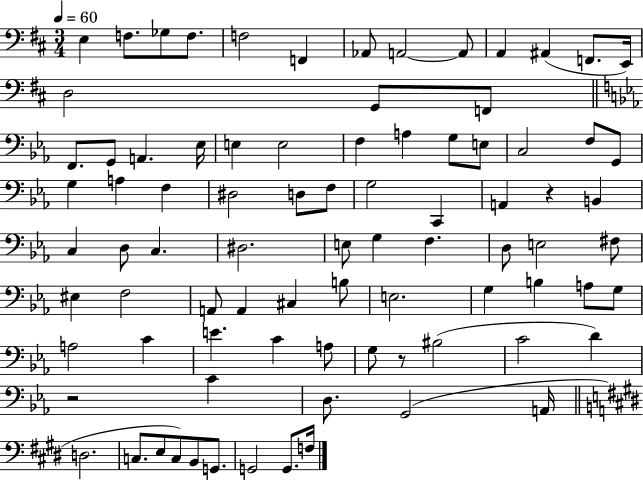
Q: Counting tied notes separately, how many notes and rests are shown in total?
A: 85